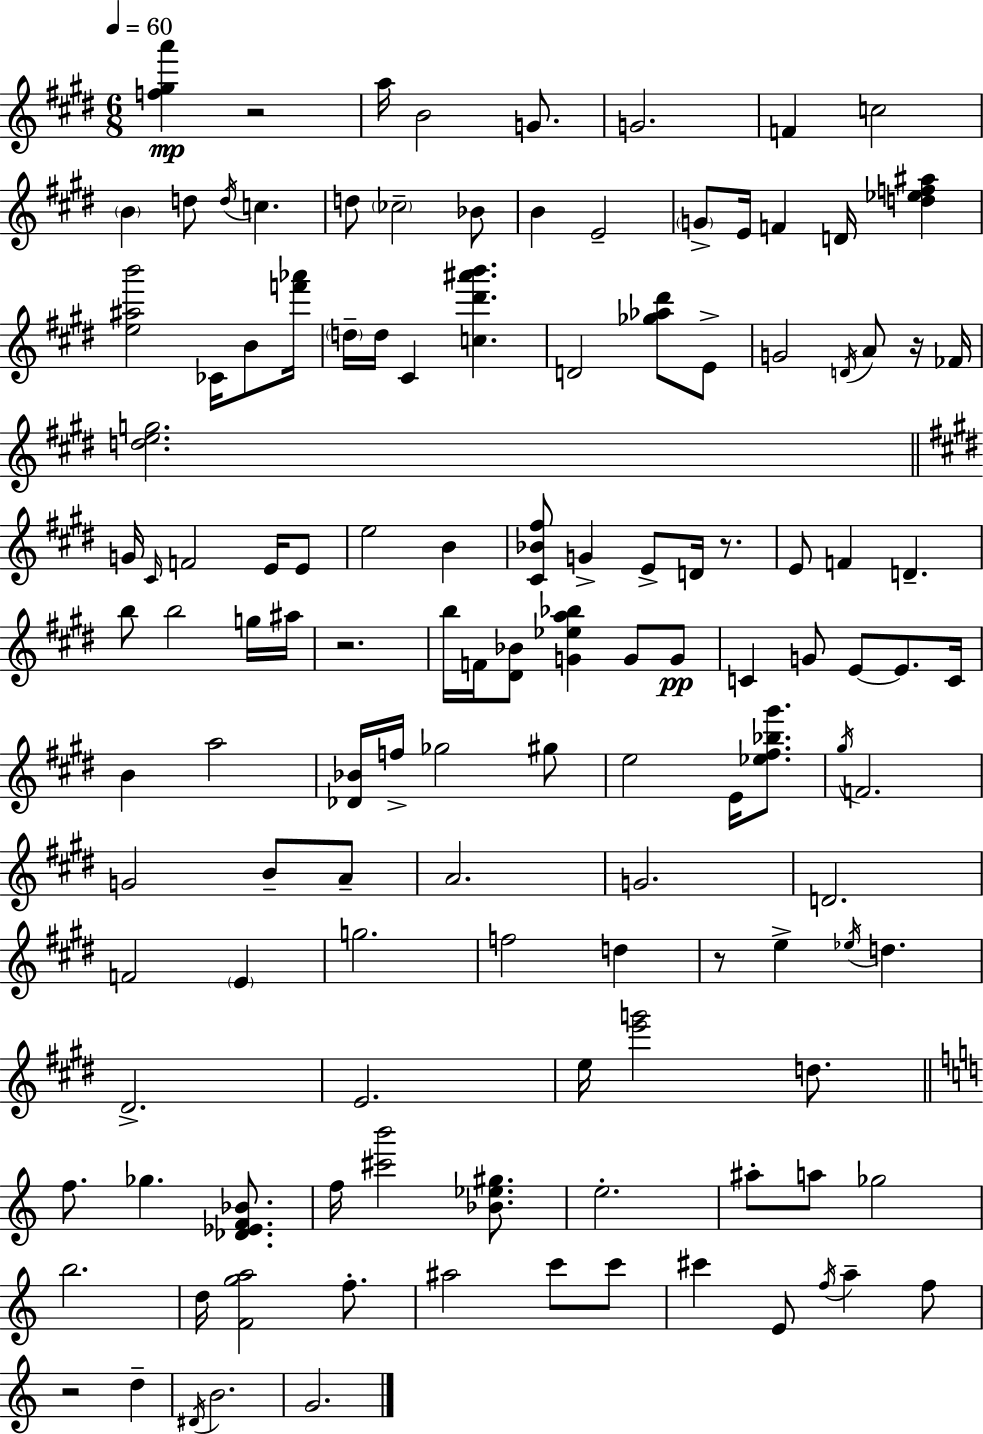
[F5,G#5,A6]/q R/h A5/s B4/h G4/e. G4/h. F4/q C5/h B4/q D5/e {D5/s} C5/q. D5/e Cb5/h Bb4/e B4/q E4/h G4/e E4/s F4/q D4/s [D5,Eb5,F5,A#5]/q [E5,A#5,B6]/h Cb4/s B4/e [F6,Ab6]/s D5/s D5/s C#4/q [C5,D#6,A#6,B6]/q. D4/h [Gb5,Ab5,D#6]/e E4/e G4/h {D4/s} A4/e R/s Fb4/s [D5,E5,G5]/h. G4/s {C#4/s} F4/h E4/s E4/e E5/h B4/q [C#4,Bb4,F#5]/e G4/q E4/e D4/s R/e. E4/e F4/q D4/q. B5/e B5/h G5/s A#5/s R/h. B5/s F4/s [D#4,Bb4]/e [G4,Eb5,A5,Bb5]/q G4/e G4/e C4/q G4/e E4/e E4/e. C4/s B4/q A5/h [Db4,Bb4]/s F5/s Gb5/h G#5/e E5/h E4/s [Eb5,F#5,Bb5,G#6]/e. {G#5/s} F4/h. G4/h B4/e A4/e A4/h. G4/h. D4/h. F4/h E4/q G5/h. F5/h D5/q R/e E5/q {Eb5/s} D5/q. D#4/h. E4/h. E5/s [E6,G6]/h D5/e. F5/e. Gb5/q. [Db4,Eb4,F4,Bb4]/e. F5/s [C#6,B6]/h [Bb4,Eb5,G#5]/e. E5/h. A#5/e A5/e Gb5/h B5/h. D5/s [F4,G5,A5]/h F5/e. A#5/h C6/e C6/e C#6/q E4/e {F5/s} A5/q F5/e R/h D5/q {D#4/s} B4/h. G4/h.